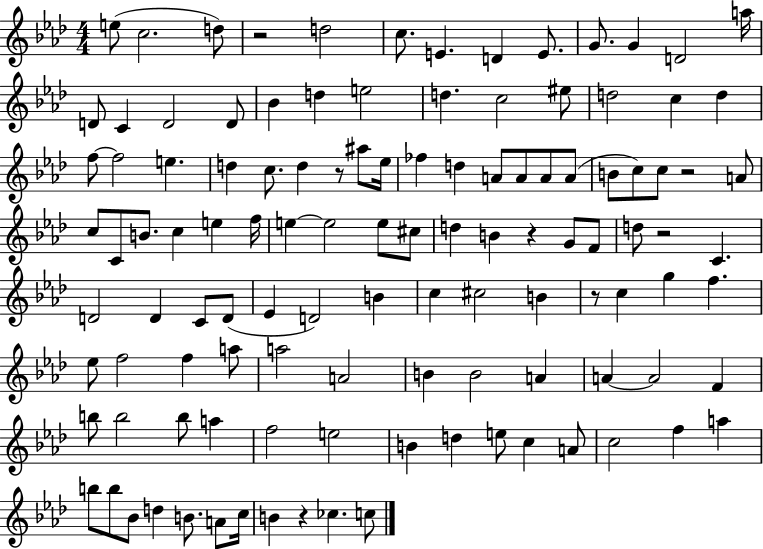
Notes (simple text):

E5/e C5/h. D5/e R/h D5/h C5/e. E4/q. D4/q E4/e. G4/e. G4/q D4/h A5/s D4/e C4/q D4/h D4/e Bb4/q D5/q E5/h D5/q. C5/h E#5/e D5/h C5/q D5/q F5/e F5/h E5/q. D5/q C5/e. D5/q R/e A#5/e Eb5/s Fb5/q D5/q A4/e A4/e A4/e A4/e B4/e C5/e C5/e R/h A4/e C5/e C4/e B4/e. C5/q E5/q F5/s E5/q E5/h E5/e C#5/e D5/q B4/q R/q G4/e F4/e D5/e R/h C4/q. D4/h D4/q C4/e D4/e Eb4/q D4/h B4/q C5/q C#5/h B4/q R/e C5/q G5/q F5/q. Eb5/e F5/h F5/q A5/e A5/h A4/h B4/q B4/h A4/q A4/q A4/h F4/q B5/e B5/h B5/e A5/q F5/h E5/h B4/q D5/q E5/e C5/q A4/e C5/h F5/q A5/q B5/e B5/e Bb4/e D5/q B4/e. A4/e C5/s B4/q R/q Cb5/q. C5/e